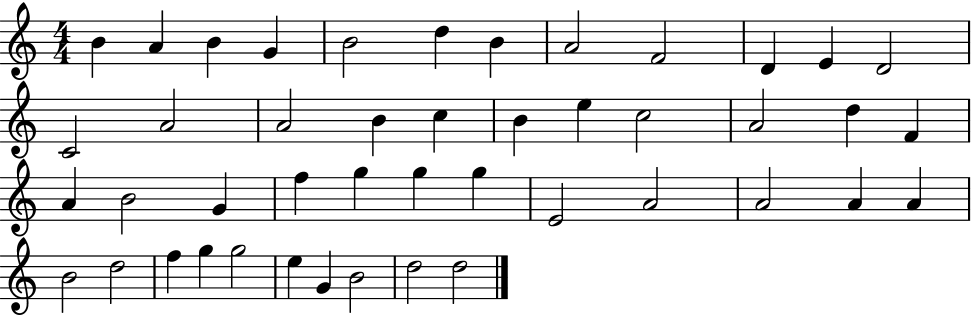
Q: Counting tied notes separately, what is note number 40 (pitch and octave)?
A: G5